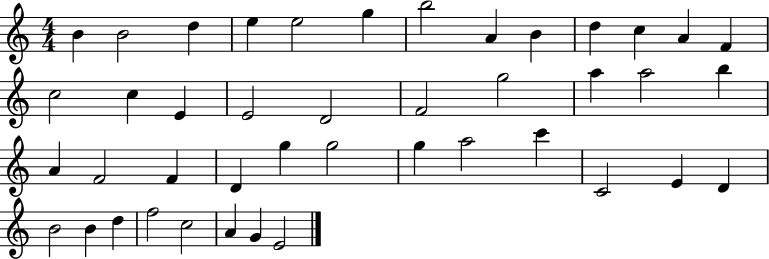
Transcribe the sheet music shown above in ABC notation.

X:1
T:
M:4/4
L:1/8
K:C
B2 B4 d2 | e2 e4 g2 | b4 A2 B2 | d2 c2 A2 F2 |
c4 c2 E2 | E4 D4 | F4 g4 | a2 a4 b2 |
A2 F4 F2 | D2 g2 g4 | g2 a4 c'2 | C4 E2 D2 |
B4 B2 d2 | f4 c4 | A2 G2 E4 |]